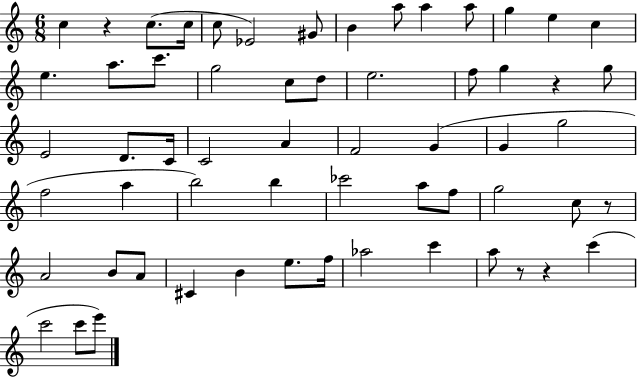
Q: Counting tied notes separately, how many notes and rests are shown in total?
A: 60